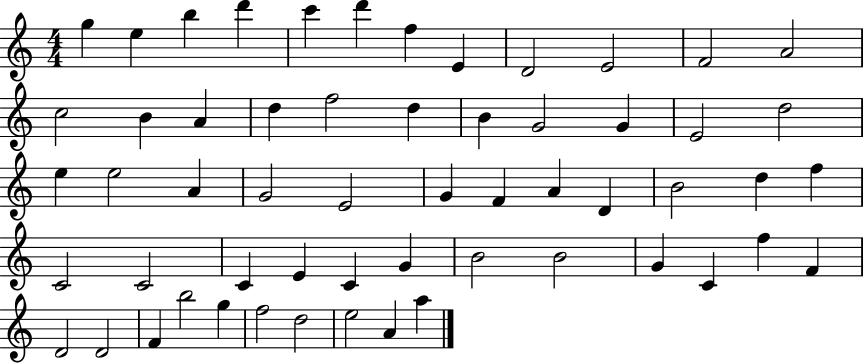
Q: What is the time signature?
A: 4/4